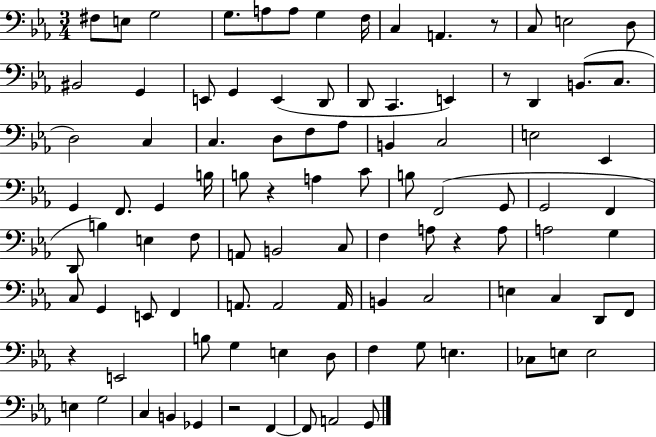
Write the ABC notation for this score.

X:1
T:
M:3/4
L:1/8
K:Eb clef=bass
^F, =E, G,4 | G,3/2 =A, =A, G,2 F,/2 | C,2 =A,,3 z | C, =E,4 D, |
^B,,4 G,,2 | =E,, G,,2 (=E,,2 D,, | D,, C,,3 =E,,2) | z D,,2 (=B,,3/2 C,3/2 |
D,4) C,2 | C,3 D, F, A, | =B,,2 C,4 | =E,4 _E,,2 |
G,,2 F,,3/2 G,,2 =B,/2 | =B, z2 =A,2 C | =B, (F,,4 G,, | G,,4 F,,2 |
D,, =B,2) =E,2 F, | =A,, =B,,4 C, | F,2 =A, z2 =A, | =A,4 G,2 |
C, G,,2 =E,, F,,2 | =A,,3/2 =A,,4 =A,,/2 | =B,,2 C,4 | =E,2 C,2 D,, F,, |
z2 =E,,4 | =B, G,2 =E,2 D, | F,2 G, =E,3 | _C, =E, =E,4 |
=E,2 G,4 | C,2 =B,,2 _G,,2 | z4 F,,2- | F,, =A,,4 G,, |]